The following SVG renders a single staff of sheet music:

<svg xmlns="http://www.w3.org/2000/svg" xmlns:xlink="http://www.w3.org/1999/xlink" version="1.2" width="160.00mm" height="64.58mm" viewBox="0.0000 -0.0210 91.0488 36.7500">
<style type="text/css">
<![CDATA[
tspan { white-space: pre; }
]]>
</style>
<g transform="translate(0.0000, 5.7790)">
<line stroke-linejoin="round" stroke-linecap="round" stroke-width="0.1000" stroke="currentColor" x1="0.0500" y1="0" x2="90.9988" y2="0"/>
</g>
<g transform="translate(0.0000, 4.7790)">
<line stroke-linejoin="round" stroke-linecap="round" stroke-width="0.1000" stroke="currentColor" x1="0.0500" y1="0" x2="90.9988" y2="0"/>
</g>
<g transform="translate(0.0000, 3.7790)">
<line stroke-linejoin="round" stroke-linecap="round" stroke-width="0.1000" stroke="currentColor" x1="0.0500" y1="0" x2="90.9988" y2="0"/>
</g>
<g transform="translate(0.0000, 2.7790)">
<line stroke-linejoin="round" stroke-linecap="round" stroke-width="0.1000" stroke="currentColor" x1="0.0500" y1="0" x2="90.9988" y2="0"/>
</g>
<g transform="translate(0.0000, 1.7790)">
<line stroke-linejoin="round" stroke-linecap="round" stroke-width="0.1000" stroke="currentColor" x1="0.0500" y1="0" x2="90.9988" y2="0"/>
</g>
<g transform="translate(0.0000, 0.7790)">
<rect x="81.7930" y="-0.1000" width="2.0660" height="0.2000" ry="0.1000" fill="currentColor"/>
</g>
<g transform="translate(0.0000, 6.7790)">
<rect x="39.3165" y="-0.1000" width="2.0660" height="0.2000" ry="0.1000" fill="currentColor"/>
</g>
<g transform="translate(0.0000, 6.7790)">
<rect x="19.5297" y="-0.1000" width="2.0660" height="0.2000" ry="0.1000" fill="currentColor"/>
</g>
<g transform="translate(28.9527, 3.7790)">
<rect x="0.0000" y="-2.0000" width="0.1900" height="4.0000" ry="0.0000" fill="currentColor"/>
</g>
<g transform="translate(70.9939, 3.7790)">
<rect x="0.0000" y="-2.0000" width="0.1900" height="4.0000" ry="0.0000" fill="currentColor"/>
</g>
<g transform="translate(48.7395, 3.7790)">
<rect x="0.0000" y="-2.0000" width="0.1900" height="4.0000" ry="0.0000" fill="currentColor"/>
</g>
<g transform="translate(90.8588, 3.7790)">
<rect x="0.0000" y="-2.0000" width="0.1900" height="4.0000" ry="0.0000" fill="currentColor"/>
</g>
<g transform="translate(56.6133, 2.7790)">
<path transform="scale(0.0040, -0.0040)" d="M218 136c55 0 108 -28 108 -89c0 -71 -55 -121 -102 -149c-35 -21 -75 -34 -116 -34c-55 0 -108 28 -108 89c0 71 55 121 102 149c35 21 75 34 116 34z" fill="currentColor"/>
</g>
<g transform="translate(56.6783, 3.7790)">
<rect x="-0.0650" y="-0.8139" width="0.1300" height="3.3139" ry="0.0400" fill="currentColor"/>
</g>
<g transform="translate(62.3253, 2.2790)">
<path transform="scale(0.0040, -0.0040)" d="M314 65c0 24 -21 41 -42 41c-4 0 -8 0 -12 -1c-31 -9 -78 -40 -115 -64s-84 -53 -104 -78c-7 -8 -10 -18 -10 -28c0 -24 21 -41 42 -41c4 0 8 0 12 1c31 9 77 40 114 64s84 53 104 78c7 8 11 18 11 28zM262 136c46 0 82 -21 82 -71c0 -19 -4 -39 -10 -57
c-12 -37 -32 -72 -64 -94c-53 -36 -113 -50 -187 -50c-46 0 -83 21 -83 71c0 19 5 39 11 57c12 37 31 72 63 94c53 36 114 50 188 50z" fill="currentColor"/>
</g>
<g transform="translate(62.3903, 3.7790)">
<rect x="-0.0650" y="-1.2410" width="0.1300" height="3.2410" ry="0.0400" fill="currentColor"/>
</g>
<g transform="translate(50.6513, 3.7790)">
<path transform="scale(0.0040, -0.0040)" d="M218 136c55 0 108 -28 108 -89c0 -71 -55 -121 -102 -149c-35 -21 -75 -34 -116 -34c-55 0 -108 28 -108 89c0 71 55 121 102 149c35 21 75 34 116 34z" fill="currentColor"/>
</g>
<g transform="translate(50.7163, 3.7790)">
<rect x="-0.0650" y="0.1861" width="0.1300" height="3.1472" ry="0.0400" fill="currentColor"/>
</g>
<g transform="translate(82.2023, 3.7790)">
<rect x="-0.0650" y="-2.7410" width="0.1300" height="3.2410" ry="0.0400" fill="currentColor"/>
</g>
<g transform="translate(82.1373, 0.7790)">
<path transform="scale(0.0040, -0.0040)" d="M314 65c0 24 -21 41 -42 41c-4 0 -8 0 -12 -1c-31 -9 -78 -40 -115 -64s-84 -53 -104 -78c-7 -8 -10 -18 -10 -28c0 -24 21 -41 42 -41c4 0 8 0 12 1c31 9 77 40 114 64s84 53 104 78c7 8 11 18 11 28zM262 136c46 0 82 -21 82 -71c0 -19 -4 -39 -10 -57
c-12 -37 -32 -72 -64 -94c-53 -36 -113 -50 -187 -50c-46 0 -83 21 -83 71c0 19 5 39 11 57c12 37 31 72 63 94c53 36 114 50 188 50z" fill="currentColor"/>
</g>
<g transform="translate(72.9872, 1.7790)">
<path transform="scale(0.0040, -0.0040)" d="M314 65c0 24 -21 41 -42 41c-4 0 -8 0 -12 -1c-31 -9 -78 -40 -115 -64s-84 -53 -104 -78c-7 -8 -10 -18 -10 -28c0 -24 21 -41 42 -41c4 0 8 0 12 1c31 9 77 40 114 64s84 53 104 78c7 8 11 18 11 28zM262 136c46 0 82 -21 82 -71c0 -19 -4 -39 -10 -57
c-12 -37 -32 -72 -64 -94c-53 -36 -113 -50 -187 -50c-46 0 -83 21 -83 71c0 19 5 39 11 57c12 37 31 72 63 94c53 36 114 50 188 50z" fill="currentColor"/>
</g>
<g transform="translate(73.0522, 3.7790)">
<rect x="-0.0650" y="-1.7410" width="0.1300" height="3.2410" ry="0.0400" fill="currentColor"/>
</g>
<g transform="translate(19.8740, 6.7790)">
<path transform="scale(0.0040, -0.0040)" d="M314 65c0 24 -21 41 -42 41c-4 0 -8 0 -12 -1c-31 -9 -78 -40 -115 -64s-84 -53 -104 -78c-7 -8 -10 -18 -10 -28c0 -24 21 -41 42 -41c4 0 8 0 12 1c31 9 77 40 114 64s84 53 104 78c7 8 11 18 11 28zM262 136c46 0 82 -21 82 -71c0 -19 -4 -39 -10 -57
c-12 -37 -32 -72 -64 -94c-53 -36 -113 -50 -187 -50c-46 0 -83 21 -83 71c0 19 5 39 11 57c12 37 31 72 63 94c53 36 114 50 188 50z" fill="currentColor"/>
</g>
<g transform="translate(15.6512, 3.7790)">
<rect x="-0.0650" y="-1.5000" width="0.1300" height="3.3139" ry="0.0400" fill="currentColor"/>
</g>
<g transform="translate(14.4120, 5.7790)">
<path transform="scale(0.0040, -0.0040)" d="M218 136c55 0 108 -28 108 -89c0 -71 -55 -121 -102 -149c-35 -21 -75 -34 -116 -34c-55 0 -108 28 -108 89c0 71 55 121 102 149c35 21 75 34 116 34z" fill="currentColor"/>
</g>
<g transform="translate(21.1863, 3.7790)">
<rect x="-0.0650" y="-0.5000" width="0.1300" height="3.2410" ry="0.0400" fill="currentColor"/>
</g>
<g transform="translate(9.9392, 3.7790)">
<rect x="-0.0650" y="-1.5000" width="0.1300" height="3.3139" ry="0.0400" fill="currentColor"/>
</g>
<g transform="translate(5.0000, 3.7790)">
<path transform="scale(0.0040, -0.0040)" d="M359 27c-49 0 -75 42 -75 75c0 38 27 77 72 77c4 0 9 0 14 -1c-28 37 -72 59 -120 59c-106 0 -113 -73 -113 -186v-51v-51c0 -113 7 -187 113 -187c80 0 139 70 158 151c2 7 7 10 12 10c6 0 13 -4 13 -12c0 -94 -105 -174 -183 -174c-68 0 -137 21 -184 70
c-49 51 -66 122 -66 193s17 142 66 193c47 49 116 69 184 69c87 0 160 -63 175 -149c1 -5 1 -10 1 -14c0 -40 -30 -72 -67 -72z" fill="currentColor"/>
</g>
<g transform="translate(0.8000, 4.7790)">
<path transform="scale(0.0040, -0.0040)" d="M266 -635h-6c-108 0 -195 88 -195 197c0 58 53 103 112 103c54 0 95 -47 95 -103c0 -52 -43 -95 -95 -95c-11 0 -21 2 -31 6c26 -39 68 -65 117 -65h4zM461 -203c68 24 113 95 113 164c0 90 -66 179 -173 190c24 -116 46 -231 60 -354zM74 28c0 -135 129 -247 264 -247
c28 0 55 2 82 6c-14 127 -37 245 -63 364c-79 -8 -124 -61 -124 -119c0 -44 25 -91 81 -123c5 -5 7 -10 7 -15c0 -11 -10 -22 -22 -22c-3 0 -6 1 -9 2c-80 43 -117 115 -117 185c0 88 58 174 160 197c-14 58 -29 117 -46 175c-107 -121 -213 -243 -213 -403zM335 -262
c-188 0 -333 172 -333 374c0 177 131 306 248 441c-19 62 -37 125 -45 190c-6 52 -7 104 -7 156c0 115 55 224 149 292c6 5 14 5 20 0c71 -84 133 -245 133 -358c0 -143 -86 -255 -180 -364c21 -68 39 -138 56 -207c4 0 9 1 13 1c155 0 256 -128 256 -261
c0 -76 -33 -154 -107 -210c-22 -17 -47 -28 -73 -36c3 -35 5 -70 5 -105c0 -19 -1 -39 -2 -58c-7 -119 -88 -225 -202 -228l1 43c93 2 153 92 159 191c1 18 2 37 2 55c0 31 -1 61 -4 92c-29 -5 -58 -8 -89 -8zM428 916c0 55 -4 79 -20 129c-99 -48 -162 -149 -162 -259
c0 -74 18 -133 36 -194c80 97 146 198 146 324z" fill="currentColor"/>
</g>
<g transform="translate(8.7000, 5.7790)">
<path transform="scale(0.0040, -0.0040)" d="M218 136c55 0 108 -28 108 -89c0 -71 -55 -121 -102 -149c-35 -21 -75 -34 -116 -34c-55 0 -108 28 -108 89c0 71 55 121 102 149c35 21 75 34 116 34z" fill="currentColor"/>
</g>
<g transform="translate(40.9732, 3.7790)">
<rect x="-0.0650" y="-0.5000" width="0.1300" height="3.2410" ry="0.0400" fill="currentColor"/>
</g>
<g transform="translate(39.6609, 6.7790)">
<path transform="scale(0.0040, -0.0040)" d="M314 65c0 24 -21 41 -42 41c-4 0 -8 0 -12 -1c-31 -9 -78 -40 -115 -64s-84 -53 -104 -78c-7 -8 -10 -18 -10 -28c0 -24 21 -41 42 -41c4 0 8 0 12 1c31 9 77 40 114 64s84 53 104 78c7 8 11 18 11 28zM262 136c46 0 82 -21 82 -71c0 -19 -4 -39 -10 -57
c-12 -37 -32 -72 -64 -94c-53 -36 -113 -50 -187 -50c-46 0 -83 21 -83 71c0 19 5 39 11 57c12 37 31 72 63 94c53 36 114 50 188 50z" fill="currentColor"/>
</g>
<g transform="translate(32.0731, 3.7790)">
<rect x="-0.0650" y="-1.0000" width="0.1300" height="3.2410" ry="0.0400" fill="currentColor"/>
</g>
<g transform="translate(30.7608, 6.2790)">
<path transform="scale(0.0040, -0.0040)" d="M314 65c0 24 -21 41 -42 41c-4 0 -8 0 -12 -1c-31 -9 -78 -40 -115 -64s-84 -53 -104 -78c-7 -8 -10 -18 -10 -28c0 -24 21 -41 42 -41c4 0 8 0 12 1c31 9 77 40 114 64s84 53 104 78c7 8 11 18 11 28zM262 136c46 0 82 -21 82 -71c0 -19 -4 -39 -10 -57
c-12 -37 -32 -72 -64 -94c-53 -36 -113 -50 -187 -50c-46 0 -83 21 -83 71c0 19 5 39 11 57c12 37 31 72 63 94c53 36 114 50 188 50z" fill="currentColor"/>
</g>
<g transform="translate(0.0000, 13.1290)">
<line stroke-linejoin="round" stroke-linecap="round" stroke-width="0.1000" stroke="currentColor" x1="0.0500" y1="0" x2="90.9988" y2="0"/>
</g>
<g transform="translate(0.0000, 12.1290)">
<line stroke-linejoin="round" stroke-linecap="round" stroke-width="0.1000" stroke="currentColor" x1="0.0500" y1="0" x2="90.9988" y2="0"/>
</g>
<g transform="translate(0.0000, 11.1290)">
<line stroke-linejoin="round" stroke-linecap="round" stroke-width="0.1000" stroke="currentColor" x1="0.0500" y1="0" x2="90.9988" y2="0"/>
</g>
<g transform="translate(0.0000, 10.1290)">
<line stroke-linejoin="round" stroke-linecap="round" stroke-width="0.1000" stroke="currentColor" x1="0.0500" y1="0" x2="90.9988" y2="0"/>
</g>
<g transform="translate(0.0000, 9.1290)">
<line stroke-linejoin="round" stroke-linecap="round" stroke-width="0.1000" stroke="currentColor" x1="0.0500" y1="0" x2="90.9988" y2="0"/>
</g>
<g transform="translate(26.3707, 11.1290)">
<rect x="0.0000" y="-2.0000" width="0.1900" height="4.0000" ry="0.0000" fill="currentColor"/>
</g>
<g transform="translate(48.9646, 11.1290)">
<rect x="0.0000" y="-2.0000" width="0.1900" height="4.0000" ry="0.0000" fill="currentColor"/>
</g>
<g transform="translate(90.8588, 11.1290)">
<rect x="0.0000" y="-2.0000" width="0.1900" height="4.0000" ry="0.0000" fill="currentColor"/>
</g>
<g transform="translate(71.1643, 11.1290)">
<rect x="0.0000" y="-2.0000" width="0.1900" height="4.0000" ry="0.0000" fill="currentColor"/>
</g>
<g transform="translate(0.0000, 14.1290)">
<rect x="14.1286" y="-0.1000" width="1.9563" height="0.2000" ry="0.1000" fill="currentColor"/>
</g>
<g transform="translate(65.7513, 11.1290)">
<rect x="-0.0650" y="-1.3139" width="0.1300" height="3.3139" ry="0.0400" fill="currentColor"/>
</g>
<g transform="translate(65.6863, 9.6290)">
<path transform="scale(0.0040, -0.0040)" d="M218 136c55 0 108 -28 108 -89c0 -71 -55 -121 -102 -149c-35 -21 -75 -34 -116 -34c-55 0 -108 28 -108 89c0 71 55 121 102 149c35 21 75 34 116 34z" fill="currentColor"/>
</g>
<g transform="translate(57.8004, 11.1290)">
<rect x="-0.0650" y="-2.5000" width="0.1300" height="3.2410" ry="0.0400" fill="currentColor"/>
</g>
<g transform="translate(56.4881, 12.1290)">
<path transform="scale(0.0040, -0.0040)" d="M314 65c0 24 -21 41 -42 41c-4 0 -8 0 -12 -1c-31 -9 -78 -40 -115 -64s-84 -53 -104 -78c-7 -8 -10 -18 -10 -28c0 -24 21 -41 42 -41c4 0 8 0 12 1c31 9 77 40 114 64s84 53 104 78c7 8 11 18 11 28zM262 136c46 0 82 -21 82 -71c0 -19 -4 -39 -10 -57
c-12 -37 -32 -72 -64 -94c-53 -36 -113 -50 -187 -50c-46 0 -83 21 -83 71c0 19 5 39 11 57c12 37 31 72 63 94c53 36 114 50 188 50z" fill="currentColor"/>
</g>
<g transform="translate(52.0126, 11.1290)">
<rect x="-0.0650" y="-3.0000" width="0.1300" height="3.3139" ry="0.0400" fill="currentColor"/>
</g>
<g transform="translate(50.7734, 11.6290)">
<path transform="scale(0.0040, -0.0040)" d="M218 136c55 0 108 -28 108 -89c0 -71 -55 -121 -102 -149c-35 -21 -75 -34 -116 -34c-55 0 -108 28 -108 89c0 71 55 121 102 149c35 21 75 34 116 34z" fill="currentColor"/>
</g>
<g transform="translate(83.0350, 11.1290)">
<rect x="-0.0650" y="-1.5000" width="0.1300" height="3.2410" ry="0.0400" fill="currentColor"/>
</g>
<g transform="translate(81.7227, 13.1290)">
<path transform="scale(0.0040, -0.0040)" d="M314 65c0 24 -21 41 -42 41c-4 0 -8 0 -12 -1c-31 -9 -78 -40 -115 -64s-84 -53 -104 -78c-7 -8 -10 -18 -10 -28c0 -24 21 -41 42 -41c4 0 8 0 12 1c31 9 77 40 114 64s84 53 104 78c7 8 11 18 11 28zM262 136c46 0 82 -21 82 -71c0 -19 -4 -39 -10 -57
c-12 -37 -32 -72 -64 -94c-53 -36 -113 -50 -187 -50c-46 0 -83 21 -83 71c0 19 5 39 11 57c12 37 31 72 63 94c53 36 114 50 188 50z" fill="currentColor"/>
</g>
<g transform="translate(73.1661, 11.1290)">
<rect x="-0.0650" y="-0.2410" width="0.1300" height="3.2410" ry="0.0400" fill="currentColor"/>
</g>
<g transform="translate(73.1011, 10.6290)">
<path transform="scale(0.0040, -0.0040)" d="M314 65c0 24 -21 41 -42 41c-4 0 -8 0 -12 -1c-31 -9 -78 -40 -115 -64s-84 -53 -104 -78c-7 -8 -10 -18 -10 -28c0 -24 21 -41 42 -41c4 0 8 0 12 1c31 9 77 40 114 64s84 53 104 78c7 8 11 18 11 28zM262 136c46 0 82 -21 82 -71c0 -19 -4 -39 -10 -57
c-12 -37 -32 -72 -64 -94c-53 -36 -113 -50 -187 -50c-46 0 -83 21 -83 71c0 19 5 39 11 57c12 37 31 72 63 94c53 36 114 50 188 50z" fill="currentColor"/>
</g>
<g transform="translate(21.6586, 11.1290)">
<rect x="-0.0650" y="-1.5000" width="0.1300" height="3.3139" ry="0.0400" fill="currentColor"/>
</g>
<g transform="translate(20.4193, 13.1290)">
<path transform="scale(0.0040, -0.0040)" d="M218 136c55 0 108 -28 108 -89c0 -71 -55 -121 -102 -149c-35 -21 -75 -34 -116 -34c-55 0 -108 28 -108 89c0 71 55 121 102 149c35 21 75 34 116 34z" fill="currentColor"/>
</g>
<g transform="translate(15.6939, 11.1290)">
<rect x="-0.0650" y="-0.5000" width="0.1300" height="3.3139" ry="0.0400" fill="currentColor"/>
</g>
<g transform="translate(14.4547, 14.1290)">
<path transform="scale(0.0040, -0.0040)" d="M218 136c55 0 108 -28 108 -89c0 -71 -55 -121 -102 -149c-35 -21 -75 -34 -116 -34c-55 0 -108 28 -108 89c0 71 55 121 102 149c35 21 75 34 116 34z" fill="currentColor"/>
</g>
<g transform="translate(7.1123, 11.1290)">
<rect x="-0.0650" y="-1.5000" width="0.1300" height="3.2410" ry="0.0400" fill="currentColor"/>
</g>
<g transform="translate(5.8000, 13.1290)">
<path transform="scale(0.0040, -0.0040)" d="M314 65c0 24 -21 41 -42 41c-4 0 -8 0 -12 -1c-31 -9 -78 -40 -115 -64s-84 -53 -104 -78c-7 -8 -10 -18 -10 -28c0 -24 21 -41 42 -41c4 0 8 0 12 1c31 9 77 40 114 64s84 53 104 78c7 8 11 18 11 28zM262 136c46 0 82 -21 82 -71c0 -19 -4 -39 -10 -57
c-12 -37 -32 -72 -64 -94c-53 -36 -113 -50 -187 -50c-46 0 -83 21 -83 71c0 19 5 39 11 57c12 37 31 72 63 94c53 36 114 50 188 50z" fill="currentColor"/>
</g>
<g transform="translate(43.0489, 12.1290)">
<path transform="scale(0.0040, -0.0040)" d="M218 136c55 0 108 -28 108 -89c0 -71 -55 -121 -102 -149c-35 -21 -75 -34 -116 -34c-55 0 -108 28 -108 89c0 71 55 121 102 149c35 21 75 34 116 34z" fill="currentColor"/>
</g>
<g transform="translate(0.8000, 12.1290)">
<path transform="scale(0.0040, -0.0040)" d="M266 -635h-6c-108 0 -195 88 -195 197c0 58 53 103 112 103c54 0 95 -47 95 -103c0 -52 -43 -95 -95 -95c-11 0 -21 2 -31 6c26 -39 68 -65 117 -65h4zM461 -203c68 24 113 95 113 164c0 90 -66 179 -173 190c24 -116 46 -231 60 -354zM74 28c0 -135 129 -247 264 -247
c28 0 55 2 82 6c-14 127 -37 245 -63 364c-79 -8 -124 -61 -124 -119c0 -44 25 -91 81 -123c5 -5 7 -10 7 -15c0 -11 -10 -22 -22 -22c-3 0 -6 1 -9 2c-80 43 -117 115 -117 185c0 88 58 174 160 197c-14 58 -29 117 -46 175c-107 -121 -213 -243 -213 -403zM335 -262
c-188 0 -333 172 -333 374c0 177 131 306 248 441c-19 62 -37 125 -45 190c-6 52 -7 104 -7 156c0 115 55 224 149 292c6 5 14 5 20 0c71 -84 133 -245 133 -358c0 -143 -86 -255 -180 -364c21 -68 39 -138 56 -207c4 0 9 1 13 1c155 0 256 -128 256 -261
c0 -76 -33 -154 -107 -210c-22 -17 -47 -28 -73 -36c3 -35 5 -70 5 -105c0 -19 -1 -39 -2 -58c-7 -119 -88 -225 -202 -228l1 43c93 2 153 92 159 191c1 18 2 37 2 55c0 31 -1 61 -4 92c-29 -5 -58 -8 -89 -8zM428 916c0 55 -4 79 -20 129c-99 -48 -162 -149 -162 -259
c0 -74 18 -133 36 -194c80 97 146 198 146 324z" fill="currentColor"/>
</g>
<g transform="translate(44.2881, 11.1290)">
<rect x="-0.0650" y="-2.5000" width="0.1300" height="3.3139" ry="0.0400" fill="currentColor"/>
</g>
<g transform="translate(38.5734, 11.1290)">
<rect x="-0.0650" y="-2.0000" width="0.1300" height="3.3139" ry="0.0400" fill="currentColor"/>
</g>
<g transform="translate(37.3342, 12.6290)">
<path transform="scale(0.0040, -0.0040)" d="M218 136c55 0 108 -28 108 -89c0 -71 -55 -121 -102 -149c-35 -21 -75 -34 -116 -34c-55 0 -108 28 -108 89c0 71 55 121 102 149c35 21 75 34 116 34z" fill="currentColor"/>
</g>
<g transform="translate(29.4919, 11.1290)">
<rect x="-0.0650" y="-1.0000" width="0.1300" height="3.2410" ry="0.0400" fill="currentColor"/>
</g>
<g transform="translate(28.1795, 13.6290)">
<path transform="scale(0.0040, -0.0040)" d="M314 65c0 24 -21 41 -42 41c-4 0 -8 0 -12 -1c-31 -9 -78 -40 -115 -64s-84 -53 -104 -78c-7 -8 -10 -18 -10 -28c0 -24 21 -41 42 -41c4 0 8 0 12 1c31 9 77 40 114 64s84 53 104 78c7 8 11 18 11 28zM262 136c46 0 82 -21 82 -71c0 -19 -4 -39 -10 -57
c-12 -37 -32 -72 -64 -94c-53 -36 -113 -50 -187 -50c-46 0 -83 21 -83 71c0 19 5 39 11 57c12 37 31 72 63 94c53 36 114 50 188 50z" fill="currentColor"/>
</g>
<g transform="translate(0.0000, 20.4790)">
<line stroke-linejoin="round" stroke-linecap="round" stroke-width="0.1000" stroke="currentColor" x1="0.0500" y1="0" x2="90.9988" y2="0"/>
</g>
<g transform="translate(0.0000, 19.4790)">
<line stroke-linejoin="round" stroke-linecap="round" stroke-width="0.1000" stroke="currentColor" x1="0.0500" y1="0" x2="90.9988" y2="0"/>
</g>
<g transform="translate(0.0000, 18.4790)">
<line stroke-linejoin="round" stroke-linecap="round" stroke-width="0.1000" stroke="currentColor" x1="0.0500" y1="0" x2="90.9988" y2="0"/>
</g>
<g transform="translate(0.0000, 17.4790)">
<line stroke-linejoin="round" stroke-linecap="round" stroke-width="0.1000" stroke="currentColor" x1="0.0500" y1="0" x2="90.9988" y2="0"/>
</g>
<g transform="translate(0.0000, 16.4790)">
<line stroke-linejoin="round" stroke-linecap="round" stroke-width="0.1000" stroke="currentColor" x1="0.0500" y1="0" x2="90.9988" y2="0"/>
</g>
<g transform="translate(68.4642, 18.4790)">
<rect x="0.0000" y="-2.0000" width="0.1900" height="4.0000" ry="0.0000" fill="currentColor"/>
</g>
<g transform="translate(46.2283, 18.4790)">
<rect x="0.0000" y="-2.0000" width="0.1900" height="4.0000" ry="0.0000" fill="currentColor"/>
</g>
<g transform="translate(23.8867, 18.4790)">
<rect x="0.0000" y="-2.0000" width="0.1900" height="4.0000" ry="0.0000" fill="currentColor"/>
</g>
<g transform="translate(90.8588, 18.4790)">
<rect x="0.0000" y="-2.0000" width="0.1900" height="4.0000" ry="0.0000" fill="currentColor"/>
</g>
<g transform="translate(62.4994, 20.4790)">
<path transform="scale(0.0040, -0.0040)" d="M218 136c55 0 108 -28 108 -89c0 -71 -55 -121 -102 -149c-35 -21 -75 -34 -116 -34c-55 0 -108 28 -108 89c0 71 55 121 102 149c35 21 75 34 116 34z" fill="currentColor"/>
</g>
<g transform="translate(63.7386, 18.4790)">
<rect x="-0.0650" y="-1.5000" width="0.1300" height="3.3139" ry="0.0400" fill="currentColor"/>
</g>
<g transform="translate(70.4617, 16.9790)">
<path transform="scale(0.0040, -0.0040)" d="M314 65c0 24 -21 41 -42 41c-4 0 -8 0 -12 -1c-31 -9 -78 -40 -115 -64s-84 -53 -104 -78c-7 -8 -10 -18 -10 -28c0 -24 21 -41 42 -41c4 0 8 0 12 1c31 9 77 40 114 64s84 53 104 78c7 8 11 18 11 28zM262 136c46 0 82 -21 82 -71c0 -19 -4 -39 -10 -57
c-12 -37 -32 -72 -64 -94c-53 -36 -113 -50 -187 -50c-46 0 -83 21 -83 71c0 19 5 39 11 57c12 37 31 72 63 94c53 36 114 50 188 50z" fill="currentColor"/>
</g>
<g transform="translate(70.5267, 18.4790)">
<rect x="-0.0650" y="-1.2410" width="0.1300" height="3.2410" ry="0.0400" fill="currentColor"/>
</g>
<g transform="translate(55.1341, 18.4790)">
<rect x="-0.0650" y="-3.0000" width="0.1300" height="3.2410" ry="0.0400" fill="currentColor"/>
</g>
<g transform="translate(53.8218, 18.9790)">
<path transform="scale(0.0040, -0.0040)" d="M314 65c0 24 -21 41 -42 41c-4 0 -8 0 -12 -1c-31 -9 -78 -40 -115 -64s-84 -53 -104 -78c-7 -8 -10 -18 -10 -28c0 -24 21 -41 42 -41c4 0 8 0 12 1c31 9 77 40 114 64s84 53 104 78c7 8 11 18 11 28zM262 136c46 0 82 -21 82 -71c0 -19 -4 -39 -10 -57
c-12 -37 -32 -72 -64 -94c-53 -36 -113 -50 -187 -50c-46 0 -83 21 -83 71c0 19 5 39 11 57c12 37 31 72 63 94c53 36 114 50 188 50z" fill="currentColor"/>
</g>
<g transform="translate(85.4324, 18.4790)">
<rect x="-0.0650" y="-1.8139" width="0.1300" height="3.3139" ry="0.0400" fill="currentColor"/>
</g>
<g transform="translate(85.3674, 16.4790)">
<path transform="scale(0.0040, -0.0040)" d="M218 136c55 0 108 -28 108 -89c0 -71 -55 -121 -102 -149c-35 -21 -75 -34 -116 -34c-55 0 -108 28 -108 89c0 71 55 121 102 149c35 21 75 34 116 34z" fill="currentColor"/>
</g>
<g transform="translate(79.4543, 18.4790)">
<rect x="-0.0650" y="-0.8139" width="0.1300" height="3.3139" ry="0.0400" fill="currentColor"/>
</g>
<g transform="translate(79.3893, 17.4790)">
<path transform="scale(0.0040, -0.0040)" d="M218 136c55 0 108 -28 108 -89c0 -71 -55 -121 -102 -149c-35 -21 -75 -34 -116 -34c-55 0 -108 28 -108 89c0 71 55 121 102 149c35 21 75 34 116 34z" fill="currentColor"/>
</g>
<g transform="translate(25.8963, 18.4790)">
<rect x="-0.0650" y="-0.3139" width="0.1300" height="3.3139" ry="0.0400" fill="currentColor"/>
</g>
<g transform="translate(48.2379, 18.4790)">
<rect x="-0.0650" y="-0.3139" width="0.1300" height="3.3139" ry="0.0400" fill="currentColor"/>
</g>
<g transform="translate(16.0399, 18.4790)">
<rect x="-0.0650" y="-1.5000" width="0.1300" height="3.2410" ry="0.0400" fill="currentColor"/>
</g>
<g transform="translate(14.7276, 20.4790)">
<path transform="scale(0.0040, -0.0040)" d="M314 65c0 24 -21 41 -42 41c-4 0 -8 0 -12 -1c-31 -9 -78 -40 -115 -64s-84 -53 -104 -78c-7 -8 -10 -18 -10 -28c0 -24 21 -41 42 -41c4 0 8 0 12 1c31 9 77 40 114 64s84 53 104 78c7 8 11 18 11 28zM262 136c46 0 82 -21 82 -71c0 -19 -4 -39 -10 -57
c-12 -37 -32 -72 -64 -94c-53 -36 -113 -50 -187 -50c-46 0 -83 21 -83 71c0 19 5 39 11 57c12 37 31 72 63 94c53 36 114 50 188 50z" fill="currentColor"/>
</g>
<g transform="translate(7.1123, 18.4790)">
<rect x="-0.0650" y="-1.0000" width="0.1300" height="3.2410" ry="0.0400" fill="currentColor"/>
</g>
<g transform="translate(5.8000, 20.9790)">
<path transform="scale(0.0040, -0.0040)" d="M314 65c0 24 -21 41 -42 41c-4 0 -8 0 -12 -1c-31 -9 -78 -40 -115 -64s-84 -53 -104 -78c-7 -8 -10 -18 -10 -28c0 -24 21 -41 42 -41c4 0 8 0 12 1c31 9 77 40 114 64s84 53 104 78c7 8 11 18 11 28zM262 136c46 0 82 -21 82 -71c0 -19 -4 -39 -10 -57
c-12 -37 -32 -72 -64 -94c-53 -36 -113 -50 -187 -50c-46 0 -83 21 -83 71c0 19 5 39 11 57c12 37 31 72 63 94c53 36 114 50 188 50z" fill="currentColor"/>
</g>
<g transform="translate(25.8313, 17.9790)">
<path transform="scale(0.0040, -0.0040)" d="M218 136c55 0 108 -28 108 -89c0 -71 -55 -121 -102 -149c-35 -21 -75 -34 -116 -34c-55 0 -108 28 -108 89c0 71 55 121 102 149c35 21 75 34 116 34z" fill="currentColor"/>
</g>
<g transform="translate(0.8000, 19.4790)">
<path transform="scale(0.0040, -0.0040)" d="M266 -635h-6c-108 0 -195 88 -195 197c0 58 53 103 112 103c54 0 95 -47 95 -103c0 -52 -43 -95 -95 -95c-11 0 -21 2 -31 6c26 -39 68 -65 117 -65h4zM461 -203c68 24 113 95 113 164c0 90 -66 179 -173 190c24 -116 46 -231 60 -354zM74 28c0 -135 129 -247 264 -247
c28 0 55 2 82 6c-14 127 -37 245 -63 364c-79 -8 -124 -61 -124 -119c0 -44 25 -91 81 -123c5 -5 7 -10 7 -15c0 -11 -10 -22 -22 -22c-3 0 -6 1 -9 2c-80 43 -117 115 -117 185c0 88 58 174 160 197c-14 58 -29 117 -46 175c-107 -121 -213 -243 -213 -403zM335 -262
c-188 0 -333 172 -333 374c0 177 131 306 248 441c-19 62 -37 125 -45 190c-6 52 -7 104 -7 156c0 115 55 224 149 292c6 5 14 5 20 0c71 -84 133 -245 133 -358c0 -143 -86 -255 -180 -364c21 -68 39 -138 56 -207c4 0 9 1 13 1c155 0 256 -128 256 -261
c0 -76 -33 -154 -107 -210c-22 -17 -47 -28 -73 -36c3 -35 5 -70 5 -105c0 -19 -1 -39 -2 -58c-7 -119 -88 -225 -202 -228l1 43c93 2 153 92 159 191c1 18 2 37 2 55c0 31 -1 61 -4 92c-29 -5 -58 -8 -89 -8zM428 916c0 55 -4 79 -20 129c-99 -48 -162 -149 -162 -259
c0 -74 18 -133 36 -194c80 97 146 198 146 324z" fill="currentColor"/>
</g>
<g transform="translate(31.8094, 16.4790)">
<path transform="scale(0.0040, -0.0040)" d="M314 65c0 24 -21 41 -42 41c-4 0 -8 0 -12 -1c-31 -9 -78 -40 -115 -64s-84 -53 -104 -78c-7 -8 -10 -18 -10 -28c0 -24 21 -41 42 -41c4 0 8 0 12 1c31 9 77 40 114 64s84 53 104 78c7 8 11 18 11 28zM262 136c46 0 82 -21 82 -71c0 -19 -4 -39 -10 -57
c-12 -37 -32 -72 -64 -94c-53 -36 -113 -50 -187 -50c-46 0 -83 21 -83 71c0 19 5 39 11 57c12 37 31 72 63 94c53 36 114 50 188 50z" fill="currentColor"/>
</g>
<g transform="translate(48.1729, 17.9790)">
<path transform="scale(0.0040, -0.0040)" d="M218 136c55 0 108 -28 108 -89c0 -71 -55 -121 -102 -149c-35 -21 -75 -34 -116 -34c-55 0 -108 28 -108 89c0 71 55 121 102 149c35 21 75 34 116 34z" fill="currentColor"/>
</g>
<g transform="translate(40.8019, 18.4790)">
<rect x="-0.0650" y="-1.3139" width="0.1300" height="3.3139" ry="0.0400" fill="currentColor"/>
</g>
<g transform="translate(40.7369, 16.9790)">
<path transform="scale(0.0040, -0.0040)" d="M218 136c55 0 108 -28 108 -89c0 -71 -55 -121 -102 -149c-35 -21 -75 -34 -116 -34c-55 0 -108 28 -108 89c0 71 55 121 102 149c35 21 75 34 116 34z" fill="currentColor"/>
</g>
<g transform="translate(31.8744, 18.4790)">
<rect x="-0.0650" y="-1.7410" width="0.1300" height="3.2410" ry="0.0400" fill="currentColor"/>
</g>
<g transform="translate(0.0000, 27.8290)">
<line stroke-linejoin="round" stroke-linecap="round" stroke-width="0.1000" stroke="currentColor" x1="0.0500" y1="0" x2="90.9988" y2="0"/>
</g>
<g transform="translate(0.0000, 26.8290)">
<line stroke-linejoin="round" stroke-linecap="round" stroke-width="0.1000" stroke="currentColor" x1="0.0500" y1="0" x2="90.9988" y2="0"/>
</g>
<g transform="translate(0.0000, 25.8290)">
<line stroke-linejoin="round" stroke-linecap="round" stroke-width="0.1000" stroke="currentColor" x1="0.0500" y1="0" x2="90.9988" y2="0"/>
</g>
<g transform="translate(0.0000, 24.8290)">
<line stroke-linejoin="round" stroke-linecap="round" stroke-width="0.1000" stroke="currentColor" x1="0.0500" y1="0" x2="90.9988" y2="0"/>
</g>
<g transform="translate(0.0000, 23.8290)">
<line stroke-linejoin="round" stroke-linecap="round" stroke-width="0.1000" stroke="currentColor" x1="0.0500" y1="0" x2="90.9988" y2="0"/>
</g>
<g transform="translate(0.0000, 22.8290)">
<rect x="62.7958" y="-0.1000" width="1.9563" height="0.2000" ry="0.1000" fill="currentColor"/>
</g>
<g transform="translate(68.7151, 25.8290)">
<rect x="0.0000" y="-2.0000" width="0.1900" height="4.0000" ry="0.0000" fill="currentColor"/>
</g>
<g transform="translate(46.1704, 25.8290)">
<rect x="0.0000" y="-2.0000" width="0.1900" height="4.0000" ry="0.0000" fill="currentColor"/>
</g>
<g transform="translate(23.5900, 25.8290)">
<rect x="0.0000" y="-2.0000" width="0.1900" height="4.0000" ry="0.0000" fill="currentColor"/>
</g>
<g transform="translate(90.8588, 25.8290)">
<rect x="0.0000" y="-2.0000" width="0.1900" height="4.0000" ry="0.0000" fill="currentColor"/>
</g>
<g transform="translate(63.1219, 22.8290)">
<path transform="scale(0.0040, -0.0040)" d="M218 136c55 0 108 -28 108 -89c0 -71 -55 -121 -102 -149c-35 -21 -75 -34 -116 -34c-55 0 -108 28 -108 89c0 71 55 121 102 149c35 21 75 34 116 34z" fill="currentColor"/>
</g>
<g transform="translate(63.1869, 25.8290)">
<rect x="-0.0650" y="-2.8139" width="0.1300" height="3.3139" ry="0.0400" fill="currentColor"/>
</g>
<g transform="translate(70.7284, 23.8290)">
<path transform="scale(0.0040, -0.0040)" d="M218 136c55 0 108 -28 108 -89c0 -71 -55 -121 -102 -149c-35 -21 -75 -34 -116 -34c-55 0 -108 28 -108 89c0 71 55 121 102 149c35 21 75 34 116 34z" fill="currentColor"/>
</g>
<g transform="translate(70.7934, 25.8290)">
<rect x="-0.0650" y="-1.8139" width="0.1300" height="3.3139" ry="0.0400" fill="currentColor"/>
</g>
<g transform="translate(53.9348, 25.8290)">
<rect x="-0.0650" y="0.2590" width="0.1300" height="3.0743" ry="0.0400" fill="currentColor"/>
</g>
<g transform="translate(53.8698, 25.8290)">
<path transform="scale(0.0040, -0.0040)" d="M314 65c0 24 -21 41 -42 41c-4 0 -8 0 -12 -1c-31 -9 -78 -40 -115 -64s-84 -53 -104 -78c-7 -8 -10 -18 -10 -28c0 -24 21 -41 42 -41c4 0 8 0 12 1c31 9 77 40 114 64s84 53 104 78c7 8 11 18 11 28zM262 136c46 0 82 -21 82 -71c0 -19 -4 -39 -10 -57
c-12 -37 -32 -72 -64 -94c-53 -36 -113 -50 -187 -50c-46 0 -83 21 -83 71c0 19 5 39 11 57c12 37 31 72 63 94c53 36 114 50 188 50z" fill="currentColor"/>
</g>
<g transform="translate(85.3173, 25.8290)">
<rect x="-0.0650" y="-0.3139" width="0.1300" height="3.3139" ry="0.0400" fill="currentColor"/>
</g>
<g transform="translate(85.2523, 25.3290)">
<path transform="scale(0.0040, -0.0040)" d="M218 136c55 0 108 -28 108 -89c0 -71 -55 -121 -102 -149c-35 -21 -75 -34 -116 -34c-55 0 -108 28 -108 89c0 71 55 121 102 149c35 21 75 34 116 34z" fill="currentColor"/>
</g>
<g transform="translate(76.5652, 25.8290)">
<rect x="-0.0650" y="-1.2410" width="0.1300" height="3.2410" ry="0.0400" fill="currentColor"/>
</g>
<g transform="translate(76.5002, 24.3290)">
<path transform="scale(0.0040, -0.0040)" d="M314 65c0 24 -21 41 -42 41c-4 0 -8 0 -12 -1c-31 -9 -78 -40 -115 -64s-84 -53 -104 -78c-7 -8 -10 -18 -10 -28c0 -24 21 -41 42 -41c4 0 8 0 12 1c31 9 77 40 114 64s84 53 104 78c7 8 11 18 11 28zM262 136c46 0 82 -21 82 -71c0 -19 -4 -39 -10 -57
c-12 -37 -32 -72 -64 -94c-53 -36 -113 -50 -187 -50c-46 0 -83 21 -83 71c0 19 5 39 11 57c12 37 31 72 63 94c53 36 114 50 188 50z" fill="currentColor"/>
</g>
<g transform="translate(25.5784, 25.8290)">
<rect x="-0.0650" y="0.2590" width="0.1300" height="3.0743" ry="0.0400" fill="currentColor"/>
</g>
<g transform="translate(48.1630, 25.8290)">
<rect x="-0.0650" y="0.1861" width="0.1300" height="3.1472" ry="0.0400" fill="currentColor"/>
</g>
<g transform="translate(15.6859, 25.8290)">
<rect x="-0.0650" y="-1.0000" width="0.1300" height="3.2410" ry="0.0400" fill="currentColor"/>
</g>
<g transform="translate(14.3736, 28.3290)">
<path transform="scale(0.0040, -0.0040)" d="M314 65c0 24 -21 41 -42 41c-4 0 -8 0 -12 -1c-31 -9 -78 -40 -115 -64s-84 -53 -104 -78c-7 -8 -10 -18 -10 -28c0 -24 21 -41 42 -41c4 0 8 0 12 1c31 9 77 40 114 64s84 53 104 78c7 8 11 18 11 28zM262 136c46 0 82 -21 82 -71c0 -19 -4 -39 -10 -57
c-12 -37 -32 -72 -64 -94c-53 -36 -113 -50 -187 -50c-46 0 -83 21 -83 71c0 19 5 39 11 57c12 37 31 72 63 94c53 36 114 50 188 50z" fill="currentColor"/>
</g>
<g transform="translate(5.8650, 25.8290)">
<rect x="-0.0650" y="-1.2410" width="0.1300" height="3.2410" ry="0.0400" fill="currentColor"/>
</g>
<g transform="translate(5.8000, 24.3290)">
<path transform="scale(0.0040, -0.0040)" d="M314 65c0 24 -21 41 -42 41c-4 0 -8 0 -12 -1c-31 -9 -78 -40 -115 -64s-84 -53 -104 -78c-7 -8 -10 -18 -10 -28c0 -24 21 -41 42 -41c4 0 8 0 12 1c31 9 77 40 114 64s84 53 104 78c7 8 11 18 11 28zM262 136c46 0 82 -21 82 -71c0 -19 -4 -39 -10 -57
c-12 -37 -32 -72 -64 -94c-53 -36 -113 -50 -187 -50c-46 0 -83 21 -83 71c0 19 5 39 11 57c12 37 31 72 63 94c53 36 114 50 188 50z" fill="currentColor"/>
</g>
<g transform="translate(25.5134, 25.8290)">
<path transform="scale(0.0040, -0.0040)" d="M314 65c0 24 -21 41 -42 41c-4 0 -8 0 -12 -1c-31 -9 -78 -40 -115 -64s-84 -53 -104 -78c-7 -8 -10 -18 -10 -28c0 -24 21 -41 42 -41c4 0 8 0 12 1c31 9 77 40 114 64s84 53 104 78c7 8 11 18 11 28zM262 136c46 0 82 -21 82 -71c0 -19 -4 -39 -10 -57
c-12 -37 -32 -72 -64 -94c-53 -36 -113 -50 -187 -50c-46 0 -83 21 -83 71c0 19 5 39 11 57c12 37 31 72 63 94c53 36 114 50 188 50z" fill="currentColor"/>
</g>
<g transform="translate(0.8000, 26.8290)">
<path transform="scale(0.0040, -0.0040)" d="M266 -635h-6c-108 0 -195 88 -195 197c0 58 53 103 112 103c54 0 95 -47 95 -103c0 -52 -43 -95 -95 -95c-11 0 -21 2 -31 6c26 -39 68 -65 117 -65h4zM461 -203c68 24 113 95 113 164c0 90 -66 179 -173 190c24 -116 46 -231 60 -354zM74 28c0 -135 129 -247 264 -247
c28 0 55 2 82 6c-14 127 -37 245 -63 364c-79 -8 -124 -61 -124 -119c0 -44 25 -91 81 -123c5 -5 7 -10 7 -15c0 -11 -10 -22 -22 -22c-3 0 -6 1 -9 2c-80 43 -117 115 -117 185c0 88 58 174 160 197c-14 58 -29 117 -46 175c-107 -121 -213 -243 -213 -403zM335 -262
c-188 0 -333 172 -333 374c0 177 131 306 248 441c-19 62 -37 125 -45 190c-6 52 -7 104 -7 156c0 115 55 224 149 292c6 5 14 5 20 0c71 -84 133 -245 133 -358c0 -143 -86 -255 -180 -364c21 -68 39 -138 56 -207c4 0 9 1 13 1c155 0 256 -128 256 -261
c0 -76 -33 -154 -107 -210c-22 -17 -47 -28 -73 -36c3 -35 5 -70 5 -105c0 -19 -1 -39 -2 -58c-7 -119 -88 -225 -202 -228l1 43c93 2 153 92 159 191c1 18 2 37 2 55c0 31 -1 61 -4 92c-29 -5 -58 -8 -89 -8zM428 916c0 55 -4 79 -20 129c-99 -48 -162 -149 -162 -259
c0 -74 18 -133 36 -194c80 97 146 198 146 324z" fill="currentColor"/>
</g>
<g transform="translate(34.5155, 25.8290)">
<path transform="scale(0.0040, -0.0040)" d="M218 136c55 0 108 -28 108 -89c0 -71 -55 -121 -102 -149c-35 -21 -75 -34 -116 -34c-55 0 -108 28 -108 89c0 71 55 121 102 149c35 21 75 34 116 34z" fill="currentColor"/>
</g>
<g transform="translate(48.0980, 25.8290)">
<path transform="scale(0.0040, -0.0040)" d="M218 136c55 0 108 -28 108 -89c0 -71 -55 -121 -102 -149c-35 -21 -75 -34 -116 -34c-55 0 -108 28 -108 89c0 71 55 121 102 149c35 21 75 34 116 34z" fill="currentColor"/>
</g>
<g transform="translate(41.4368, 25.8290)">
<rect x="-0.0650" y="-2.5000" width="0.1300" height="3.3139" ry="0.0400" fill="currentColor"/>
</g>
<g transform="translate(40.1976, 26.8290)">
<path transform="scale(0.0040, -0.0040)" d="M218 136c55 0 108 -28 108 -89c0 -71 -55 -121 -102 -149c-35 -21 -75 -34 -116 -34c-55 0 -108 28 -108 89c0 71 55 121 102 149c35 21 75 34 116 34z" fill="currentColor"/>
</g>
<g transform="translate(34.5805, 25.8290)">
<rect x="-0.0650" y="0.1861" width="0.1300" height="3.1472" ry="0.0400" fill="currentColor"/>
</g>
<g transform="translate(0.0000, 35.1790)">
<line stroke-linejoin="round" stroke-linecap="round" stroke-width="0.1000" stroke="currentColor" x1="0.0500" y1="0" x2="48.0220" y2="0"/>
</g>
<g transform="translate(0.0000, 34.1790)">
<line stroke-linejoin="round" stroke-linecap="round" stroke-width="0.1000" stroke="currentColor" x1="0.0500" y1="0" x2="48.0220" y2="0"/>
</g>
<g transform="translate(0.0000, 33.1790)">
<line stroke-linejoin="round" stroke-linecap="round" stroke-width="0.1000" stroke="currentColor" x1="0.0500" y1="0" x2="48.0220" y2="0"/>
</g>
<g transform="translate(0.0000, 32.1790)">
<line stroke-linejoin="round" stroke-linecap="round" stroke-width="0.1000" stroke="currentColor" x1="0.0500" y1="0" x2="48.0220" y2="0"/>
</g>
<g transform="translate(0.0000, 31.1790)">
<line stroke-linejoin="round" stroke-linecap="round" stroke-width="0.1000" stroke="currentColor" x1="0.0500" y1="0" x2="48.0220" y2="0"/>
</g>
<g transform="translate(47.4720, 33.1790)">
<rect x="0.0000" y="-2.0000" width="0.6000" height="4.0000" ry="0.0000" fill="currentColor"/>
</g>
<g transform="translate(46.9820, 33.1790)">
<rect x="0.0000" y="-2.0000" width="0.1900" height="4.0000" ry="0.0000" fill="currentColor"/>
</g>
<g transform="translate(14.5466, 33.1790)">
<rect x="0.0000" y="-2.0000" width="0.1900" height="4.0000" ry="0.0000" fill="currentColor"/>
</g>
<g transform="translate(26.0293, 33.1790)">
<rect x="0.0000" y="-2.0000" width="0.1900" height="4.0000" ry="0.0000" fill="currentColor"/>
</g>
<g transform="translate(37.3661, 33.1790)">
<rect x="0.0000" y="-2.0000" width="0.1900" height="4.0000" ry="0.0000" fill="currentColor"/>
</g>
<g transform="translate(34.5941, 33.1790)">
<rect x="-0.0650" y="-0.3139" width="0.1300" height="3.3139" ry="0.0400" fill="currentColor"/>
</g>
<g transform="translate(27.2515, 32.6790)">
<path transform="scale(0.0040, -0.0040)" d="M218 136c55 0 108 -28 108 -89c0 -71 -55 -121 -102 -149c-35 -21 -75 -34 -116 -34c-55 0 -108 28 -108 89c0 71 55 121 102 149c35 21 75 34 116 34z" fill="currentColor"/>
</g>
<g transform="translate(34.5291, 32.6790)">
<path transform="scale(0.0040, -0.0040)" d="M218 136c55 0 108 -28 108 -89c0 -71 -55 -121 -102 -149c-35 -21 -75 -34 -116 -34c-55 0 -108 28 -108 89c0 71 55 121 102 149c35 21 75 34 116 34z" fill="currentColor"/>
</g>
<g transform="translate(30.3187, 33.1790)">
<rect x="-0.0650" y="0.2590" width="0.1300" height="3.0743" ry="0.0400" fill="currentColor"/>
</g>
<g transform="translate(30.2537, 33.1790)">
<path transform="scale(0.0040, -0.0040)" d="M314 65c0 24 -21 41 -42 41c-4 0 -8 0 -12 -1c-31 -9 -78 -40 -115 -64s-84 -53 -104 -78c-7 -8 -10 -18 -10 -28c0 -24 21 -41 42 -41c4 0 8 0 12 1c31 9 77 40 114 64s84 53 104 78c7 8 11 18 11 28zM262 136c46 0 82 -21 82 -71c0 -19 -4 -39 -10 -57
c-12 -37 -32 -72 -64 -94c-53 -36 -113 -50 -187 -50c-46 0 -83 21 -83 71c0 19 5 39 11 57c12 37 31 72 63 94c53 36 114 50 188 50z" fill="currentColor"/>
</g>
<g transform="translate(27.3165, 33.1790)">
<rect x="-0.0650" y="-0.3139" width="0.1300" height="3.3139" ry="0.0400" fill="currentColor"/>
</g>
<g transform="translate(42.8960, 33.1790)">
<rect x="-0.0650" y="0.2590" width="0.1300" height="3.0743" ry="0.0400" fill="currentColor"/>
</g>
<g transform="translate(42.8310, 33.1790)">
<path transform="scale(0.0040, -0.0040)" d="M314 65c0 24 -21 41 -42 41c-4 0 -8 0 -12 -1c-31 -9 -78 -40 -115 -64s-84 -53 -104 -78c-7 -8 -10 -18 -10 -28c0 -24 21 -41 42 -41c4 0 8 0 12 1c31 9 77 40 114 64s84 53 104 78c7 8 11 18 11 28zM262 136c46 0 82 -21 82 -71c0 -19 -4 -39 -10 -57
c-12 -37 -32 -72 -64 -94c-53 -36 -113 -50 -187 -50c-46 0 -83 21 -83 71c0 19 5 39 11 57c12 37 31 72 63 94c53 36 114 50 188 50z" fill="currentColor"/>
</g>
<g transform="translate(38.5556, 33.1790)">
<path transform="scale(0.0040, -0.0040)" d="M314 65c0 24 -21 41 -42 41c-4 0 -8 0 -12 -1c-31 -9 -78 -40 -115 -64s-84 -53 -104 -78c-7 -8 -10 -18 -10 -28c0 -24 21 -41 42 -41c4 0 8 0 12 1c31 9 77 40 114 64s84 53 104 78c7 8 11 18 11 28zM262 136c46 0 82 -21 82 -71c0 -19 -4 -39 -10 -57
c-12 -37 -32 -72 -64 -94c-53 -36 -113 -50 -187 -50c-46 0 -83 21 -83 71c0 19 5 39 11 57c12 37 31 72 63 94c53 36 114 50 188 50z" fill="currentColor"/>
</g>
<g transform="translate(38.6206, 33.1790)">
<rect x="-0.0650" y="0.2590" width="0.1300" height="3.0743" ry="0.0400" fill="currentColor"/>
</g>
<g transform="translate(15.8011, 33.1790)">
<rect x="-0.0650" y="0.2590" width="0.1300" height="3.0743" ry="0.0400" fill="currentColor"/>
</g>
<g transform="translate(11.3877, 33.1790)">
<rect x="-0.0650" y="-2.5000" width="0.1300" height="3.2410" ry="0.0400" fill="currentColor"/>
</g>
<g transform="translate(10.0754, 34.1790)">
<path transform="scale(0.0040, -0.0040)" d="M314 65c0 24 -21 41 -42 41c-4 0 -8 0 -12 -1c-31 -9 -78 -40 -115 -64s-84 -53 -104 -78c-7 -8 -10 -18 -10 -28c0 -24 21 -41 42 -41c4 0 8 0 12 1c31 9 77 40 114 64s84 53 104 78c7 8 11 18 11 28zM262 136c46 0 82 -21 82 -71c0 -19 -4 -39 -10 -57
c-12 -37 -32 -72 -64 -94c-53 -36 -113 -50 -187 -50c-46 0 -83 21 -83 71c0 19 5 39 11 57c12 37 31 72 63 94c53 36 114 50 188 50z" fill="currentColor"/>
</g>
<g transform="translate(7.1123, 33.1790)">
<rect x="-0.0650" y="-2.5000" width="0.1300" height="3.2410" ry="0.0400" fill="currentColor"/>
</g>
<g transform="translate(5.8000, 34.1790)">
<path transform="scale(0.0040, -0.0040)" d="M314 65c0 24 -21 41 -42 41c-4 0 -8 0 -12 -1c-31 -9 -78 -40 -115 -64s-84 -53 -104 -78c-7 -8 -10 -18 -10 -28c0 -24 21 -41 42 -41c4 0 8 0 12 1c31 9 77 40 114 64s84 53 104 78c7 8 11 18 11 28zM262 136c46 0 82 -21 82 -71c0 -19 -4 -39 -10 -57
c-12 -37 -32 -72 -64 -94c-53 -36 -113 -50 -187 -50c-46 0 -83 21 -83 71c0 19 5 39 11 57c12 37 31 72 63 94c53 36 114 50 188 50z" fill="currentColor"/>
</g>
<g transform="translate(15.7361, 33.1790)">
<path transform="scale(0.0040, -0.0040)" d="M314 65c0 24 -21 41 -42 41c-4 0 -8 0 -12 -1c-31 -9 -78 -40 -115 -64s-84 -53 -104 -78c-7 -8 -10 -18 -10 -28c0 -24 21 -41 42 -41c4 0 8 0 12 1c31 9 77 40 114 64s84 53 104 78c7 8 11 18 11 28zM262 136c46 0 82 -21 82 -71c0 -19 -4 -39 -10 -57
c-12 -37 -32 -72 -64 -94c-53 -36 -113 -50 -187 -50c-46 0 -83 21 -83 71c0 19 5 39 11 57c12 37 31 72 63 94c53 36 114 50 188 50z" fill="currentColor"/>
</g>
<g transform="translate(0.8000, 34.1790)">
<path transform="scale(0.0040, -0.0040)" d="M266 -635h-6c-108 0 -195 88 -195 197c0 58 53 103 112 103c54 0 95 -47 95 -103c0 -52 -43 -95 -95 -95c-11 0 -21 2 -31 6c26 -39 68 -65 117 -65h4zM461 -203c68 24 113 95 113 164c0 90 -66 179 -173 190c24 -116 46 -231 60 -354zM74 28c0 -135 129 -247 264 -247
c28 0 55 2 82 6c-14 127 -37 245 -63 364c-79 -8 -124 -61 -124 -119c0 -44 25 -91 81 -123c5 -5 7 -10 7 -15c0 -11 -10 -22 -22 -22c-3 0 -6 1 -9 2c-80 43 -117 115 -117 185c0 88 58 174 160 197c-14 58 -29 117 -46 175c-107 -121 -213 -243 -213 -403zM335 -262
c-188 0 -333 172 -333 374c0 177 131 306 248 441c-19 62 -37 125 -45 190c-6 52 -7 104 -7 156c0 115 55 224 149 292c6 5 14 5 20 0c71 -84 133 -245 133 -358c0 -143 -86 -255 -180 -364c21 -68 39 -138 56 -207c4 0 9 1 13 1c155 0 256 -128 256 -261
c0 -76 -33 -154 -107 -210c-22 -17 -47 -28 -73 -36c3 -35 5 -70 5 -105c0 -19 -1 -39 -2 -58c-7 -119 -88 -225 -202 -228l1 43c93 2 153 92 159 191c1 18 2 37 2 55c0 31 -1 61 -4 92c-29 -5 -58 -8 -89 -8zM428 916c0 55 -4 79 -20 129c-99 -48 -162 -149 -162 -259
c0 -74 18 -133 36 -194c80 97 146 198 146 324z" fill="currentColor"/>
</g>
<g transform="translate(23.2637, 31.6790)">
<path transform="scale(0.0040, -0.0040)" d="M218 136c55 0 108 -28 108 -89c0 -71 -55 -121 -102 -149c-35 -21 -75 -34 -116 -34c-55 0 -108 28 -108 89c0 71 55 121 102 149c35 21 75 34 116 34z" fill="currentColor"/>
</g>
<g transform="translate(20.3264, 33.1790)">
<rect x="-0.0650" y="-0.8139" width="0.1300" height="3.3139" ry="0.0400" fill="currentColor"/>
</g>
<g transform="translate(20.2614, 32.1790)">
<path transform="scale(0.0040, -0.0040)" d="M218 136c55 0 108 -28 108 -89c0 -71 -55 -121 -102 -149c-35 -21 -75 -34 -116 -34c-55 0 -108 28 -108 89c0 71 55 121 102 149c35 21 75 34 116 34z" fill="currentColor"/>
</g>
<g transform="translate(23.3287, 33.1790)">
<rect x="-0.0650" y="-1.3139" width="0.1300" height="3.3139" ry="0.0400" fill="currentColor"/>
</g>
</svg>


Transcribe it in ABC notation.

X:1
T:
M:C
L:1/8
K:C
E2 E2 C4 | D4 C4 | B2 d2 e4 | f4 a4 |
E4 C2 E2 | D4 F2 G2 | A2 G4 e2 | c4 E4 |
D4 E4 | c2 f4 e2 | c2 A4 E2 | e4 d2 f2 |
e4 D4 | B4 B2 G2 | B2 B4 a2 | f2 e4 c2 |
G4 G4 | B4 d2 e2 | c2 B4 c2 | B4 B4 |]